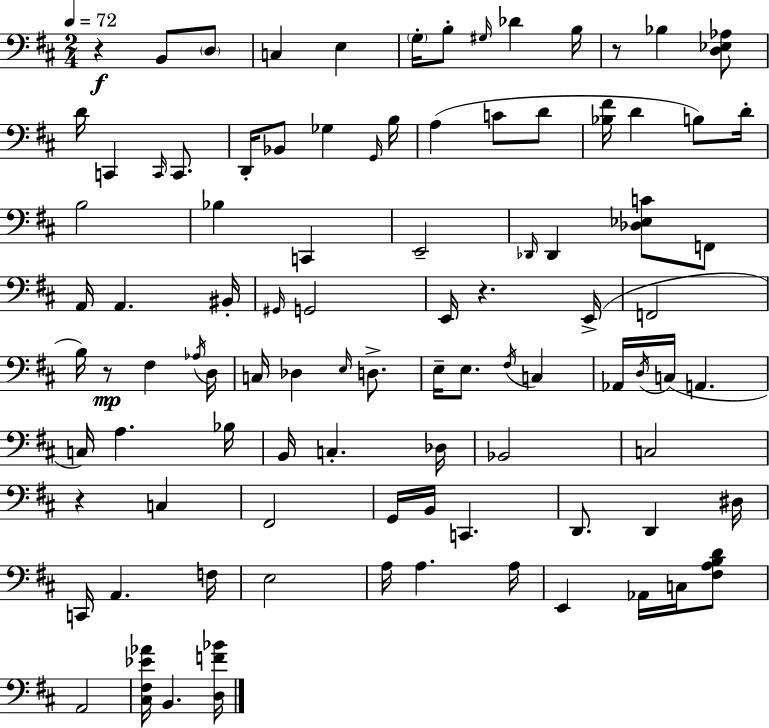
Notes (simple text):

R/q B2/e D3/e C3/q E3/q G3/s B3/e {G#3/s} Db4/q B3/s R/e Bb3/q [D3,Eb3,Ab3]/e D4/s C2/q {C2/s} C2/e. D2/s Bb2/e Gb3/q {G2/s} B3/s A3/q C4/e D4/e [Bb3,F#4]/s D4/q B3/e D4/s B3/h Bb3/q C2/q E2/h {Db2/s} Db2/q [Db3,Eb3,C4]/e F2/e A2/s A2/q. B#2/s {G#2/s} G2/h E2/s R/q. E2/s F2/h B3/s R/e F#3/q {Ab3/s} D3/s C3/s Db3/q {E3/s} D3/e. E3/s E3/e. {F#3/s} C3/q Ab2/s {D3/s} C3/s A2/q. C3/s A3/q. Bb3/s B2/s C3/q. Db3/s Bb2/h C3/h R/q C3/q F#2/h G2/s B2/s C2/q. D2/e. D2/q D#3/s C2/s A2/q. F3/s E3/h A3/s A3/q. A3/s E2/q Ab2/s C3/s [F#3,A3,B3,D4]/e A2/h [C#3,F#3,Eb4,Ab4]/s B2/q. [D3,F4,Bb4]/s